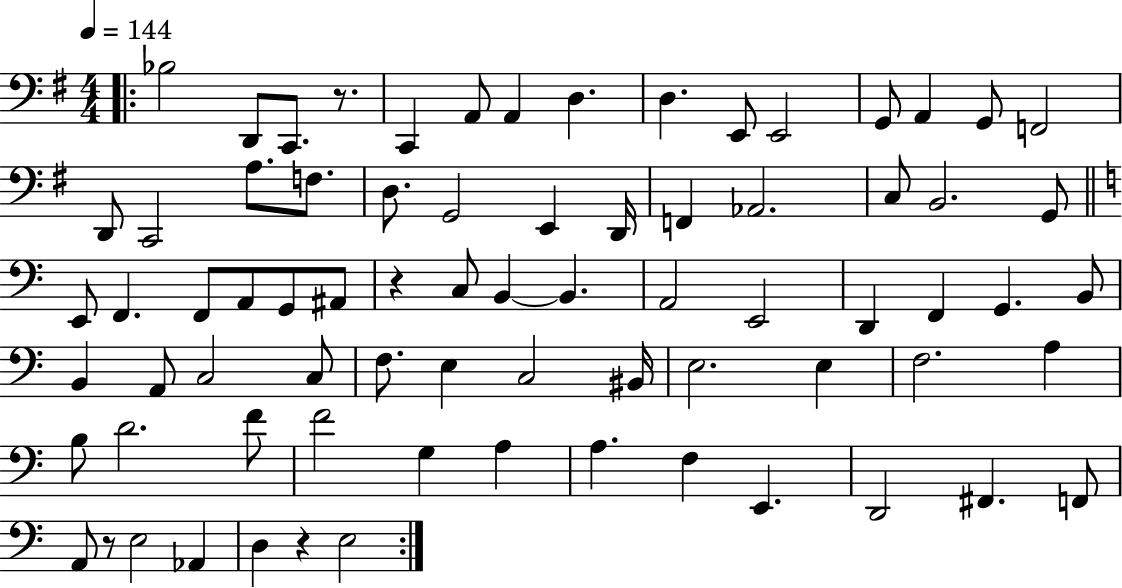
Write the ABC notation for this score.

X:1
T:
M:4/4
L:1/8
Q:1/4=144
K:G clef=bass
|: _B,4 D,, C,,3/2 z3/2 | C,,2 A,, A,,2 D,3 | D,3 E,, E,,4 | G,, A,,2 G,, =F,,4 |
D,, C,,4 A,3/2 =F,3/2 | D,3/2 G,,4 E,,2 D,,/2 | =F,,2 _A,,6 | C, B,,6 G,, ||
K:C clef=bass
E,, F,,3 F,, A,, G,, ^A,, | z2 C, B,,2- B,,3 | A,,4 E,,4 | D,,2 F,,2 G,,3 B,, |
B,,2 A,, C,4 C, | F,3/2 E,2 C,4 ^B,,/2 | E,6 E,2 | F,6 A,2 |
B, D6 F | F4 G,2 A,2 | A,3 F,2 E,,3 | D,,4 ^F,,3 =F,, |
A,, z E,4 _A,,2 | D,2 z2 E,4 :|